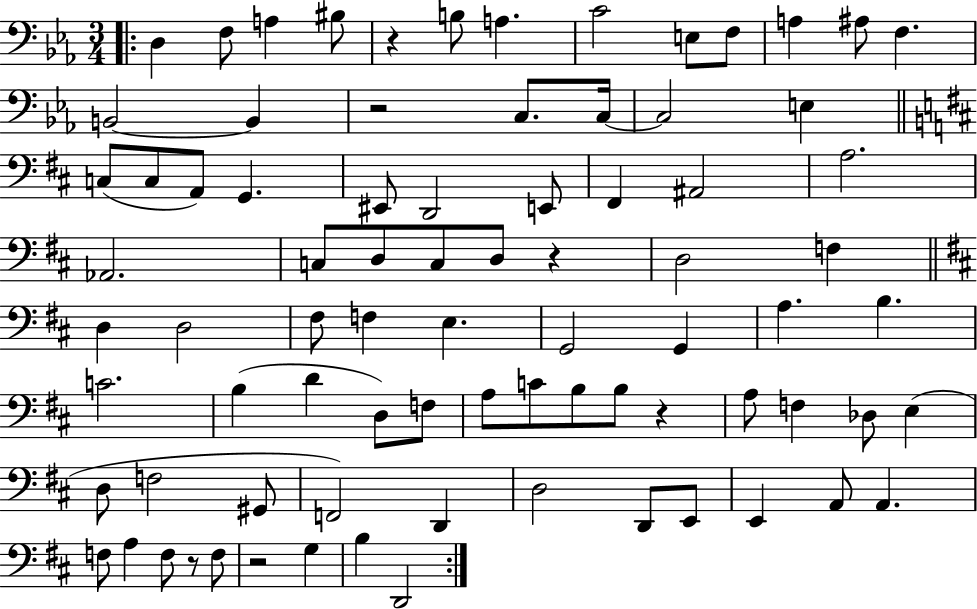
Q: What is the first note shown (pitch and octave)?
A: D3